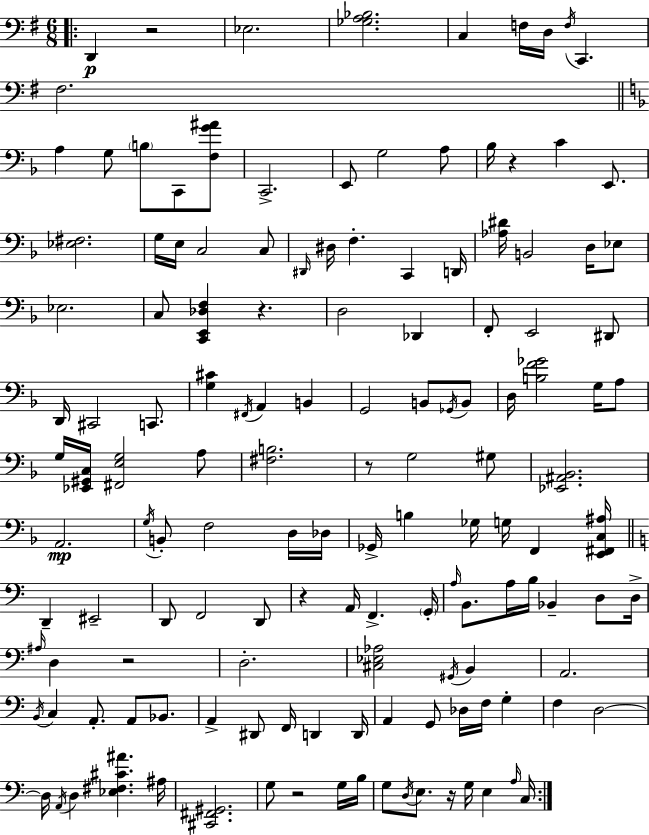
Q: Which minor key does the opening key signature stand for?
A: E minor